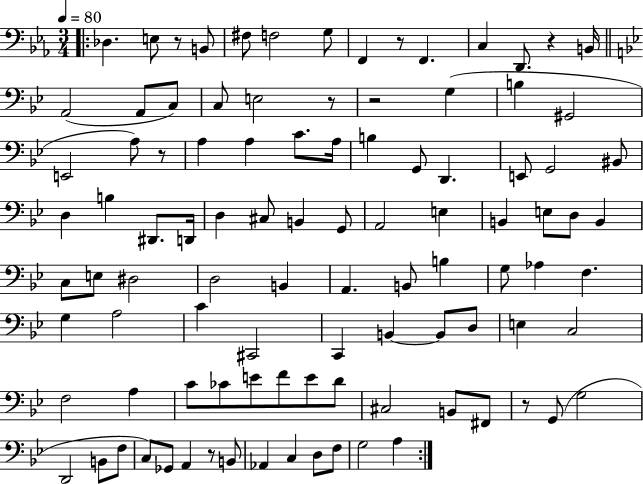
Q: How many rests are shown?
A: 8